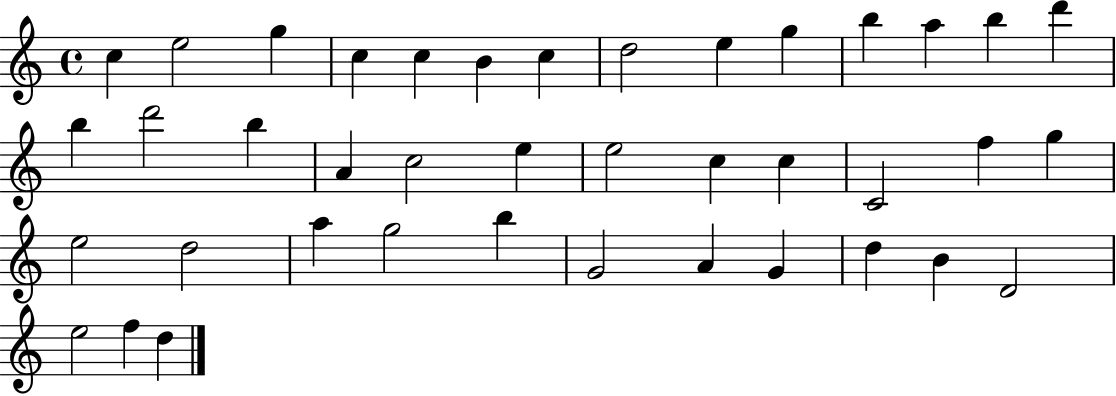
X:1
T:
M:C
L:1/8
K:C
c2 e4 g2 | c2 c2 B2 c2 | d4 e2 g2 | b2 a2 b2 d'2 |
b2 d'4 b2 | A2 c4 e2 | e4 c2 c2 | C4 f2 g2 |
e4 d4 | a2 g4 b2 | G4 A2 G2 | d2 B2 D4 |
e4 f2 d2 |]